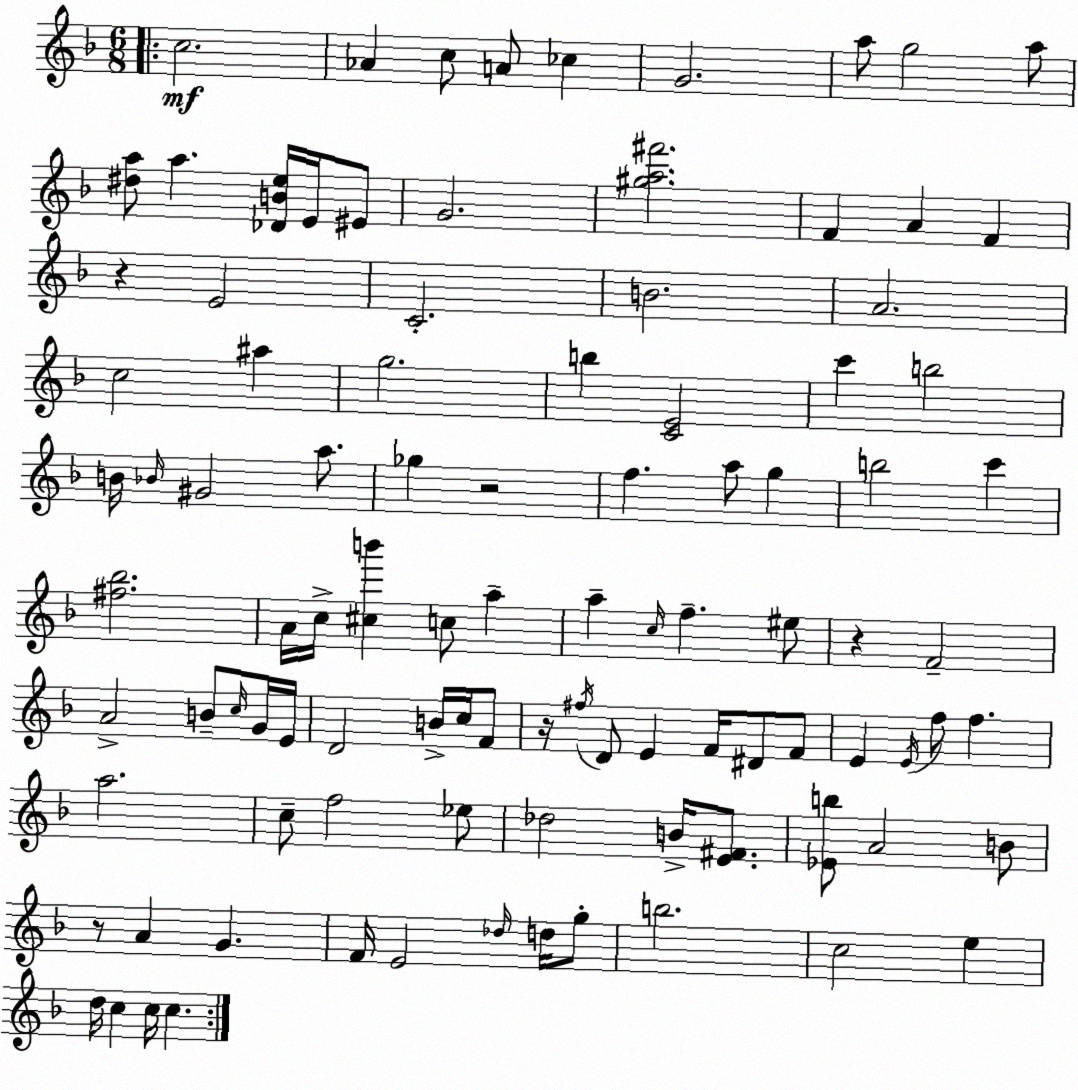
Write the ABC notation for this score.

X:1
T:
M:6/8
L:1/8
K:Dm
|: !mf!c6 | _A2 c =A _c2 | G6 | a g4 a |
[^da] a3 [_D=Be]/2 E/2 ^E | G6 | [^ga^f']6 | F2 A2 F2 |
z2 E4 | .C6 | =B6 | A6 |
c4 ^a2 | g6 | =b2 [CE]4 | c'2 =b4 |
=B/2 {_B/2} ^G4 a3/2 | _g2 z4 | f3 a g2 | =b4 c'2 |
[^fb]6 | A/2 !accent!c/2 [^c=b']2 =c !tenuto!a2 | !tenuto!a2 {c/2} !tenuto!f3 ^e | z2 !tenuto!F4 |
!accent!A4 !tenuto!=B {c/2} G/2 E/2 | D4 !accent!=B/2 c/2 F | z/2 {/^f/2} D E2 =F/2 ^D =F | E2 {/E/2} f f3 |
a6 | !tenuto!c f4 _e | _d4 !accent!=B/2 [E^F]3/2 | [_E=b] A4 =B |
z A2 G3 | F/2 E4 {_d/2} =d/2 .g | =b6 | c4 e2 |
d/2 c2 c/2 c3 :|